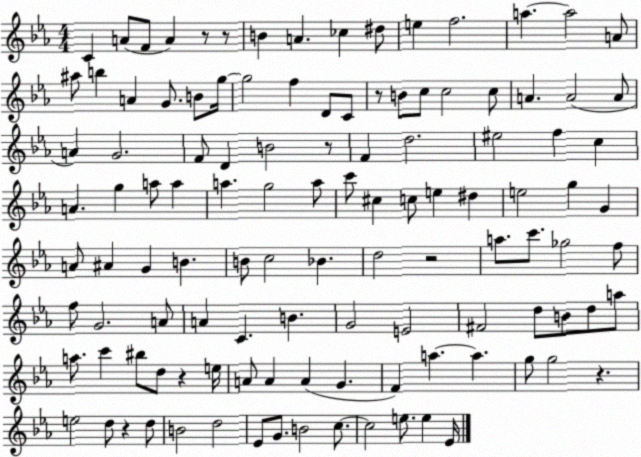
X:1
T:
M:4/4
L:1/8
K:Eb
C2 (=A F =A2) z z | =B2 =A3 _c2 ^d | =e2 f6 | =a3- =a4 =A |
^a =b2 =A2 G3/2 =B g/2- | g4 f2 D C | z =B c c4 c | =A3 (=A4 =A |
=A2) G6 | F D2 =B4 z | F2 d6 | ^e4 f2 c2 |
=A3 g2 =a =a2 | =a3 g4 =a | c' ^c2 =c =e2 ^d2 | =e4 g2 G2 |
=A ^A2 G2 =B3 | =B c4 _B3 | d4 z4 | =a3/2 c'3/2 _g4 f |
f G6 =A | =A2 C3 =B3 | G4 =E4 | ^F4 d =B d =a |
=a3/2 c'2 ^b d z2 =e/2 | =A =A2 (=A2 G3 | F2) =a3- =a3 | g g4 z3 |
=e4 d z2 d | =B4 d4 | E G3/2 =B4 c3/2- | c4 =e3/2 =e2 _E/2 |]